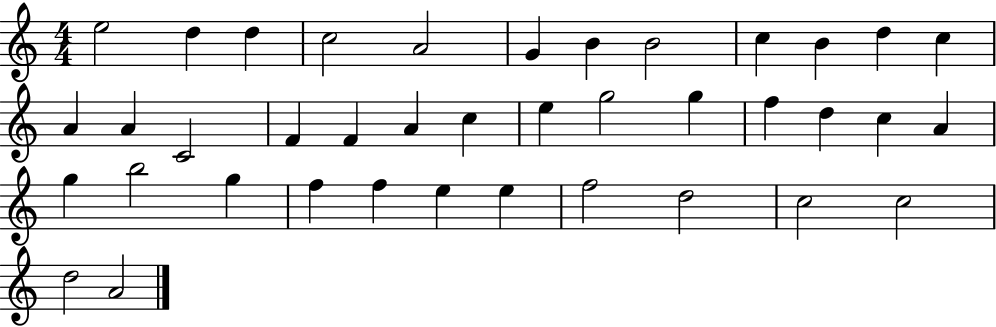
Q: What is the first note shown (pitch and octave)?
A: E5